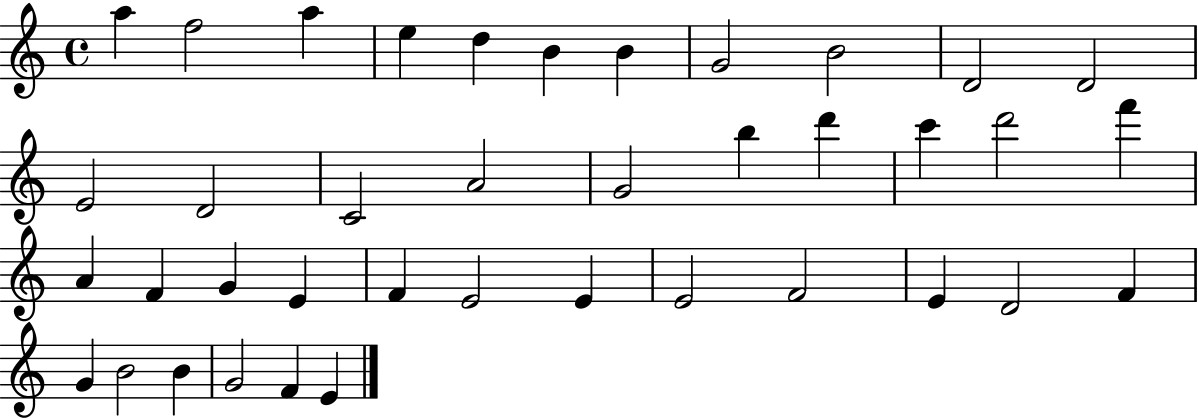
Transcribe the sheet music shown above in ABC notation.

X:1
T:
M:C
L:1/8
K:C
a2 f4 a2 | e2 d2 B2 B2 | G4 B4 | D4 D4 |
E4 D4 | C4 A4 | G4 b2 d'2 | c'2 d'4 f'2 |
A2 F2 G2 E2 | F2 E4 E2 | E4 F4 | E2 D4 F2 |
G2 B4 B2 | G4 F2 E2 |]